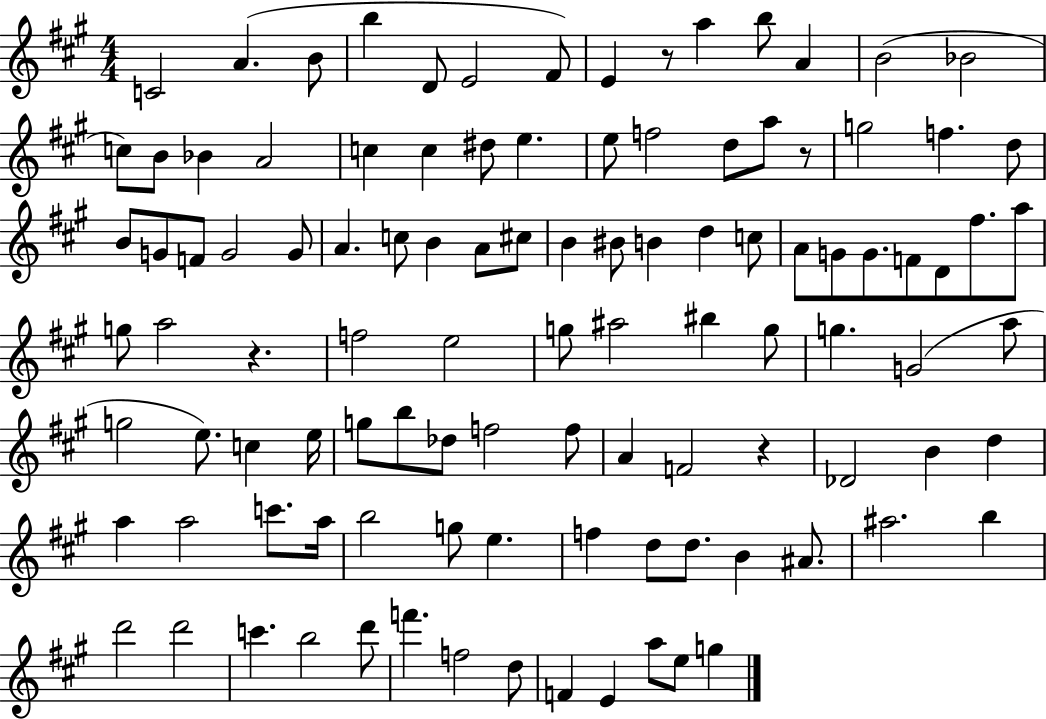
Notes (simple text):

C4/h A4/q. B4/e B5/q D4/e E4/h F#4/e E4/q R/e A5/q B5/e A4/q B4/h Bb4/h C5/e B4/e Bb4/q A4/h C5/q C5/q D#5/e E5/q. E5/e F5/h D5/e A5/e R/e G5/h F5/q. D5/e B4/e G4/e F4/e G4/h G4/e A4/q. C5/e B4/q A4/e C#5/e B4/q B#4/e B4/q D5/q C5/e A4/e G4/e G4/e. F4/e D4/e F#5/e. A5/e G5/e A5/h R/q. F5/h E5/h G5/e A#5/h B#5/q G5/e G5/q. G4/h A5/e G5/h E5/e. C5/q E5/s G5/e B5/e Db5/e F5/h F5/e A4/q F4/h R/q Db4/h B4/q D5/q A5/q A5/h C6/e. A5/s B5/h G5/e E5/q. F5/q D5/e D5/e. B4/q A#4/e. A#5/h. B5/q D6/h D6/h C6/q. B5/h D6/e F6/q. F5/h D5/e F4/q E4/q A5/e E5/e G5/q